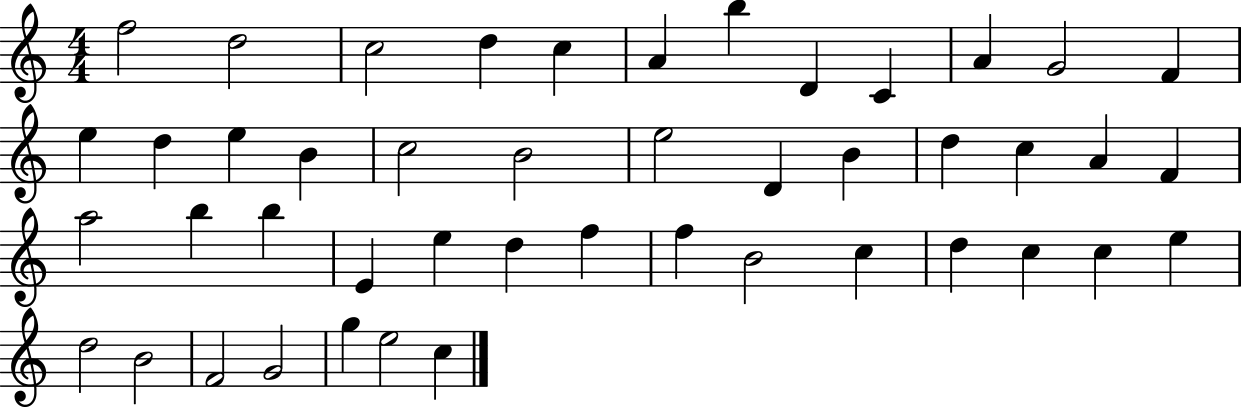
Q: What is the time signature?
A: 4/4